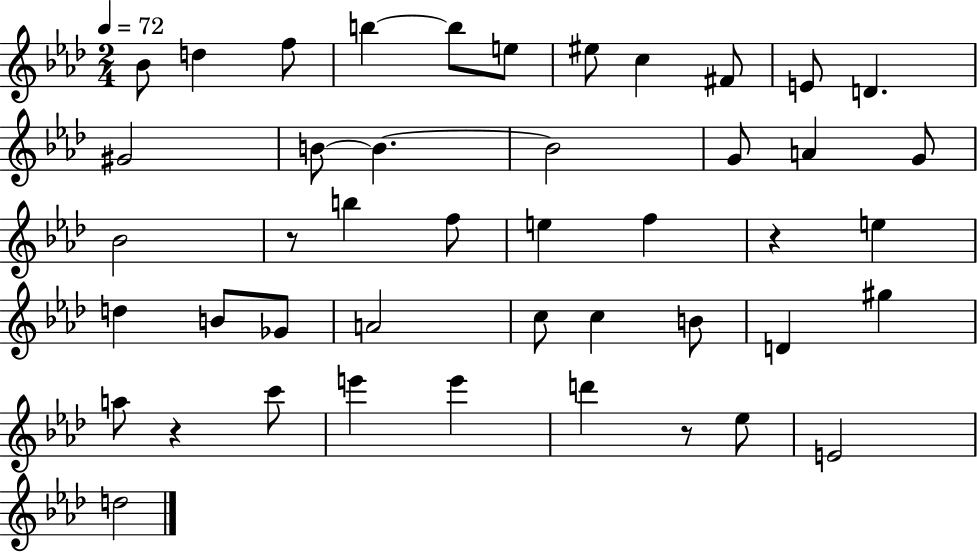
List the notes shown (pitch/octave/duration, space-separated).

Bb4/e D5/q F5/e B5/q B5/e E5/e E#5/e C5/q F#4/e E4/e D4/q. G#4/h B4/e B4/q. B4/h G4/e A4/q G4/e Bb4/h R/e B5/q F5/e E5/q F5/q R/q E5/q D5/q B4/e Gb4/e A4/h C5/e C5/q B4/e D4/q G#5/q A5/e R/q C6/e E6/q E6/q D6/q R/e Eb5/e E4/h D5/h